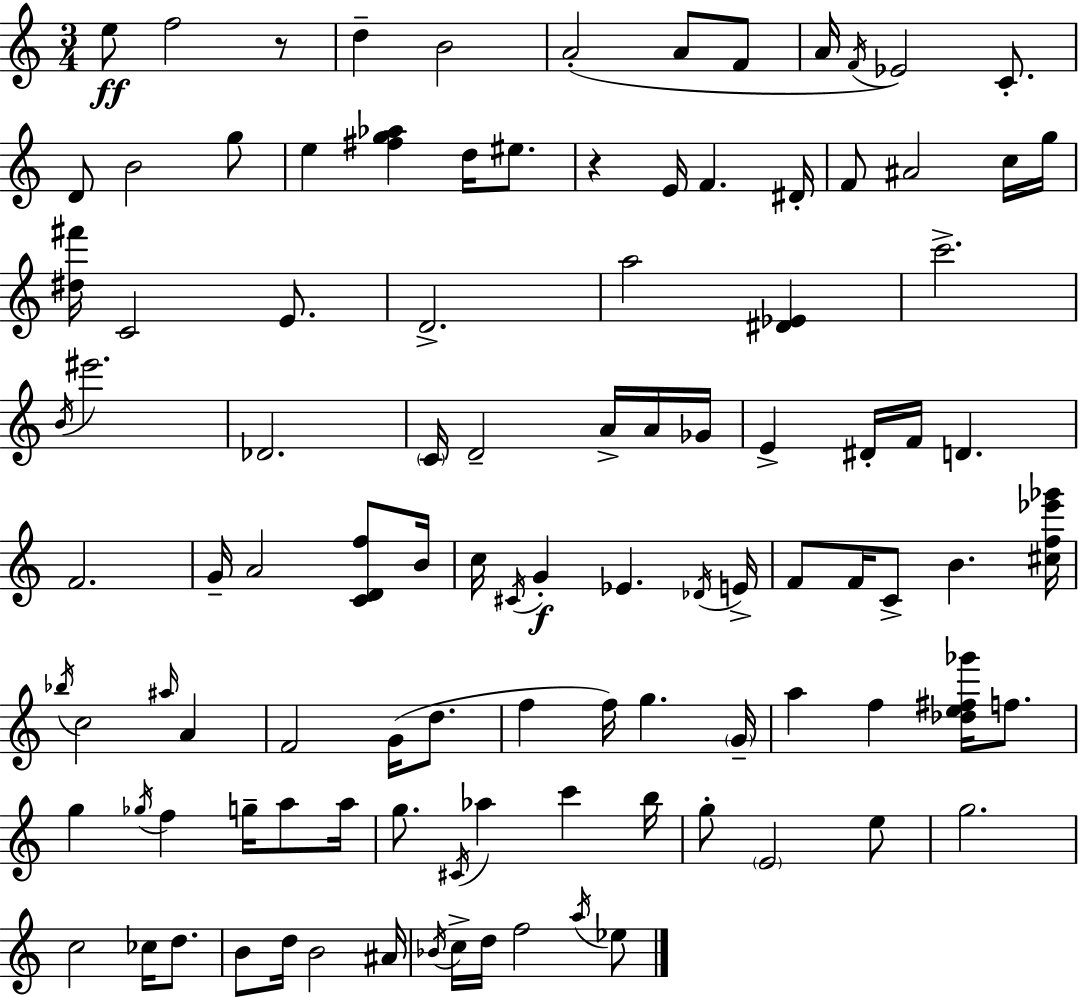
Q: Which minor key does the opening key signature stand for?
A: A minor